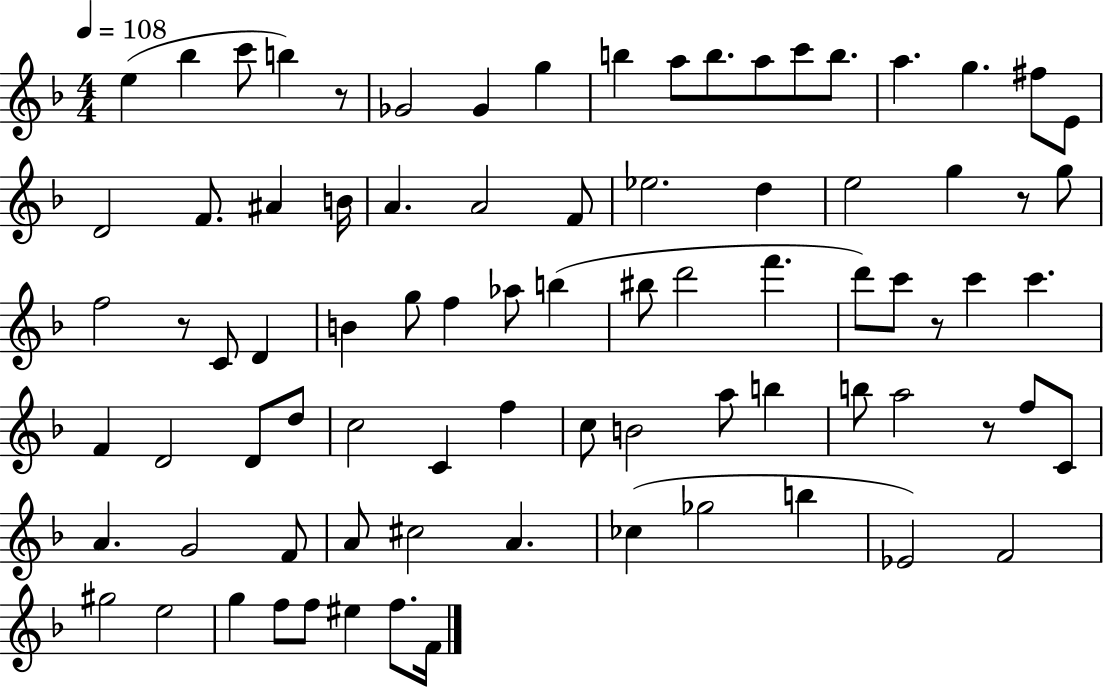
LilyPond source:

{
  \clef treble
  \numericTimeSignature
  \time 4/4
  \key f \major
  \tempo 4 = 108
  e''4( bes''4 c'''8 b''4) r8 | ges'2 ges'4 g''4 | b''4 a''8 b''8. a''8 c'''8 b''8. | a''4. g''4. fis''8 e'8 | \break d'2 f'8. ais'4 b'16 | a'4. a'2 f'8 | ees''2. d''4 | e''2 g''4 r8 g''8 | \break f''2 r8 c'8 d'4 | b'4 g''8 f''4 aes''8 b''4( | bis''8 d'''2 f'''4. | d'''8) c'''8 r8 c'''4 c'''4. | \break f'4 d'2 d'8 d''8 | c''2 c'4 f''4 | c''8 b'2 a''8 b''4 | b''8 a''2 r8 f''8 c'8 | \break a'4. g'2 f'8 | a'8 cis''2 a'4. | ces''4( ges''2 b''4 | ees'2) f'2 | \break gis''2 e''2 | g''4 f''8 f''8 eis''4 f''8. f'16 | \bar "|."
}